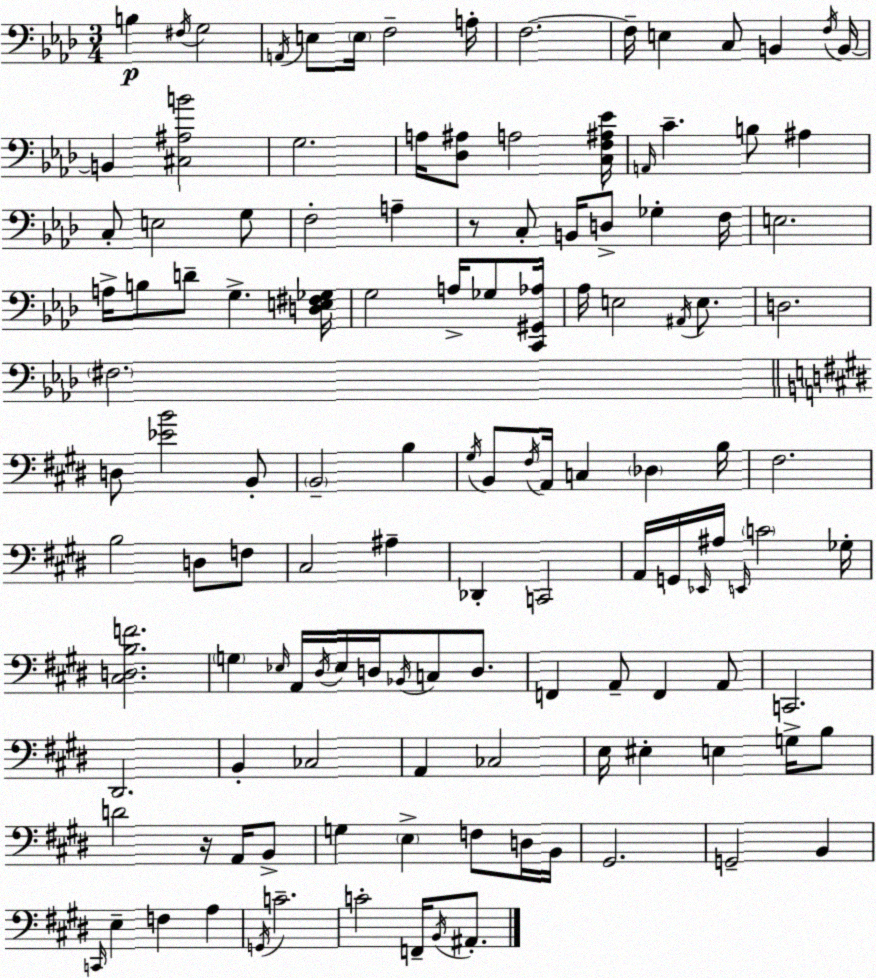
X:1
T:
M:3/4
L:1/8
K:Ab clef=bass
!p!=B,2 {/^F,/2} G,4 | {/=A,,/2} =E, =E,/2 !tenuto!F,4 .=A,/2 | F,6- | !tenuto!F,/2 =E,2 C, =B,,2 {/F,/2} =B,,/2- |
=B,,2 [^C,^A,=B]4 | G,6 | =A,/2 [D,^A,] =A,4 [C,F,^A,E]/2 | {=A,,/2} !tenuto!C3 =B, ^A,2 |
.C, =E,4 G, | .F,4 !tenuto!=A,2 | z .C, =B,,/2 !accent!=D, ._G,2 F,/2 | =E,6 |
!accent!=A,/2 =B, !tenuto!=D !accent!G,3 [=D,=E,^F,_G,]/2 | G,4 !accent!=A,/2 _G, [C,,^G,,_A,]/2 | A,/2 =E,4 {/^A,,/2} =E,3/2 | =D,6 |
^F,6 ||
K:E clef=bass
=D, [_EB]4 .B,, | !tenuto!B,,4 B,2 | {/G,/2} B,, {/F,/2} A,,/2 =C,2 _D,2 B,/2 | F,6 |
B,4 =D, =F, | C,4 !tenuto!^A,2 | ._D,,2 =C,,4 | A,,/2 =G,,/2 {_E,,/2} ^A,/2 {=E,,/2} =C4 ._G,/2 |
[C,=D,B,=F]6 | =G,2 {_E,/2} A,,/2 {/D,/2} _E,/2 =D,/2 {/_B,,/2} =C, =D,3/2 | =F,,2 !tenuto!A,, =F,,2 A,, | =C,,6 |
D,,6 | .B,,2 _C,4 | A,,2 _C,4 | E,/2 .^E,2 =E,2 !accent!=G,/2 B, |
=D4 z/2 A,,/2 !accent!B,, | =G,2 !accent!E,2 =F, =D,/2 B,,/2 | G,,6 | !tenuto!=G,,4 B,,2 |
{=C,,/2} !tenuto!E,2 =F,2 A,2 | {/=G,,/2} !tenuto!=C6 | .=C4 !tenuto!=F,,/2 {/B,,/2} .^A,,3/2 |]